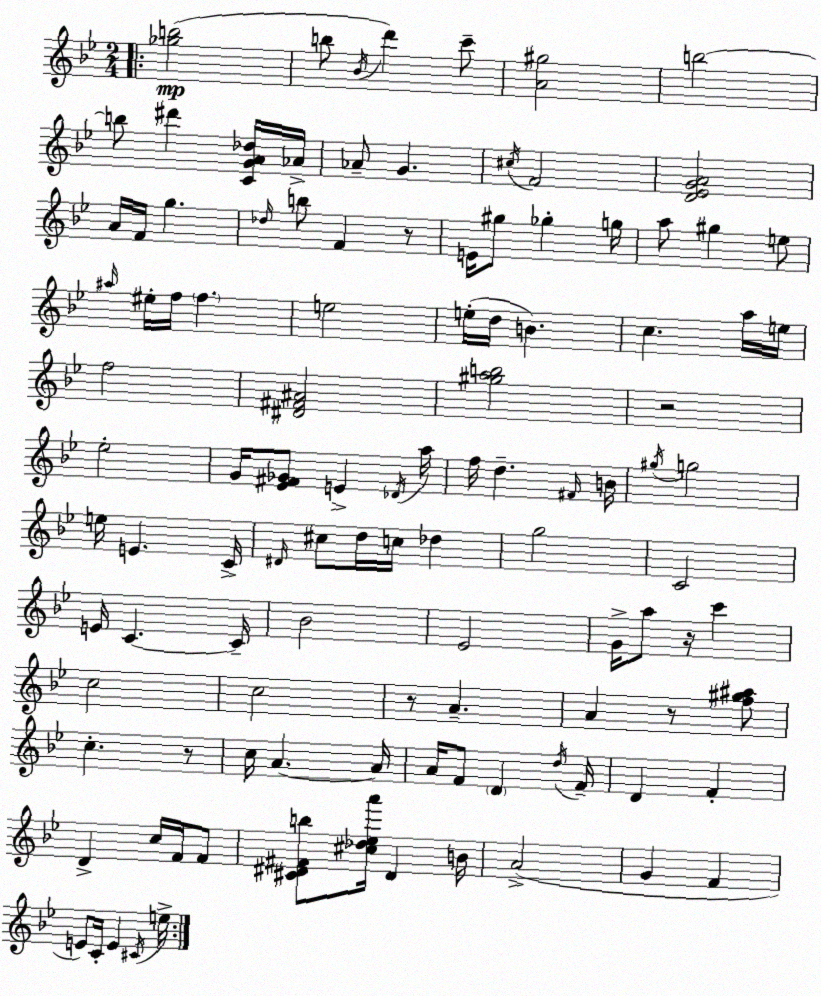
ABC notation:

X:1
T:
M:2/4
L:1/8
K:Gm
|: (!mp![_g=b]4 | =b {/_B/2} d'2) !tenuto!c' | [A^g]4 | =b4- |
=b ^d'2 [CGA_d]/2 !accent!_A/2 | !tenuto!_A G3 | {/^c/2} F4 | [DEGA]4 |
A/2 F/2 g3 | {_d/2} =b F2 z | =E/2 ^g ._g2 =g/2 | a ^g2 =e |
{^a/2} .^e/2 f/2 f3 | =e4 | (.=e/2 d/2 =B3) | c3 a/2 =e/2 |
f4 | [^D^F^A]4 | [^ga=b]4 | z4 |
.e4 | G/2 [E^F_G] !accent!=E2 {/_D/2} a/2 | f/2 !tenuto!d3 {^F/2} =B/2 | {/^g/2} =g4 |
=e/2 =E3 !accent!C/2 | {^D/2} ^c =d/2 =c/2 _d2 | g4 | C4 |
=E/2 C3- !tenuto!C/2 | B4 | E4 | !accent!G/2 a z/2 c'2 |
c4 | c4 | z !tenuto!A3 | A2 z [f^g^a] |
.c3 z | c/2 A3- A/2 | A/2 F D2 {/d/2} !tenuto!F/2 | D2 .F2 |
!accent!D2 c/2 F/2 F | [^C^D^F=b] [^c_dea']/2 ^D2 =B/2 | (!accent!A4 | G2 F2 |
=E) .C/2 =E2 {/^C/2} !accent!=e/2 :|